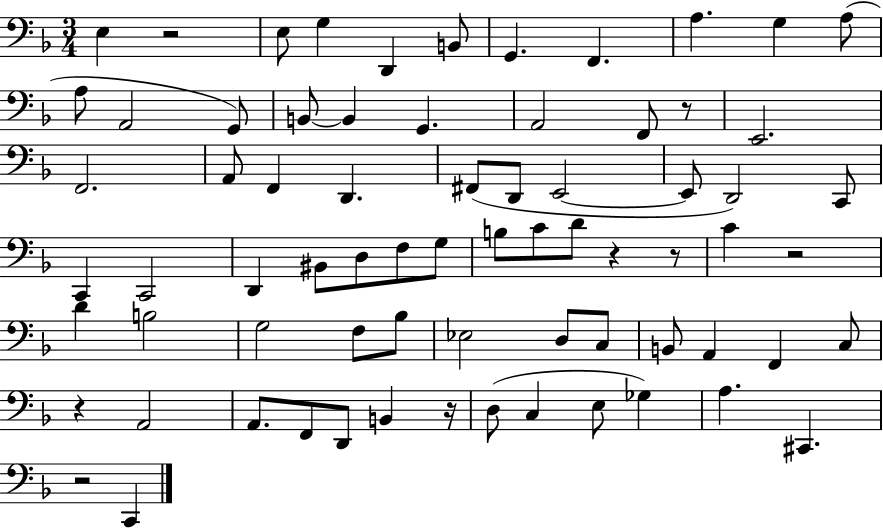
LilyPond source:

{
  \clef bass
  \numericTimeSignature
  \time 3/4
  \key f \major
  e4 r2 | e8 g4 d,4 b,8 | g,4. f,4. | a4. g4 a8( | \break a8 a,2 g,8) | b,8~ b,4 g,4. | a,2 f,8 r8 | e,2. | \break f,2. | a,8 f,4 d,4. | fis,8( d,8 e,2~ | e,8 d,2) c,8 | \break c,4 c,2 | d,4 bis,8 d8 f8 g8 | b8 c'8 d'8 r4 r8 | c'4 r2 | \break d'4 b2 | g2 f8 bes8 | ees2 d8 c8 | b,8 a,4 f,4 c8 | \break r4 a,2 | a,8. f,8 d,8 b,4 r16 | d8( c4 e8 ges4) | a4. cis,4. | \break r2 c,4 | \bar "|."
}